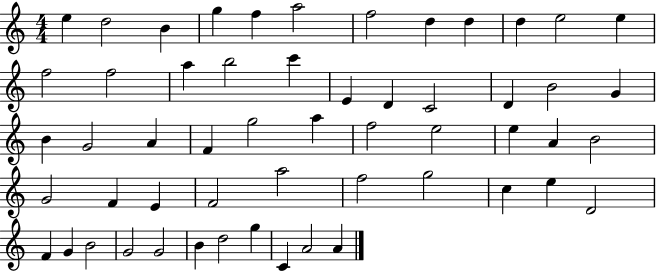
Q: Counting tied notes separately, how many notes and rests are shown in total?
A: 55